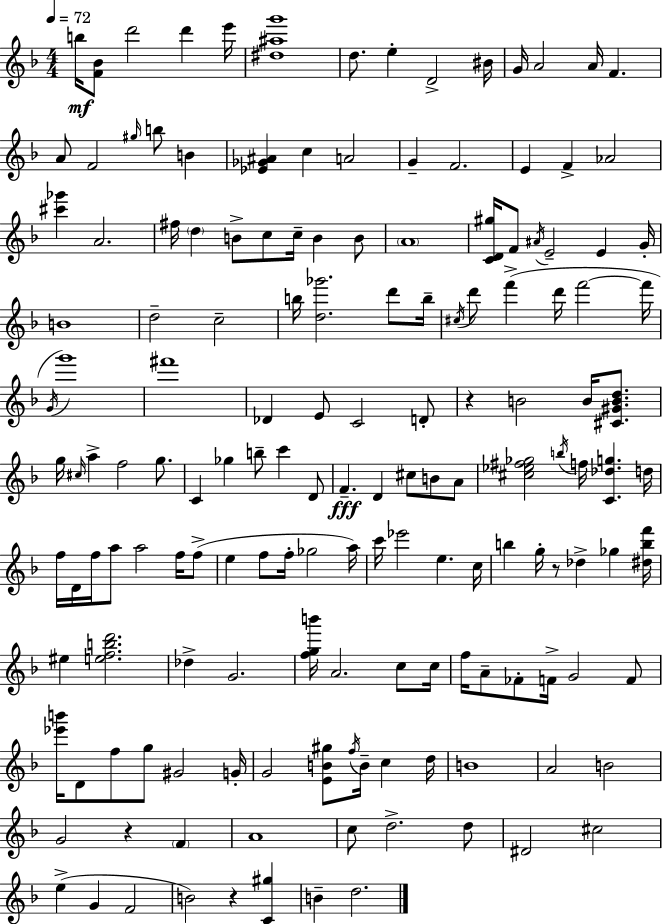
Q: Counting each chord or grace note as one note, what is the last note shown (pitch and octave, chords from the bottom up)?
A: D5